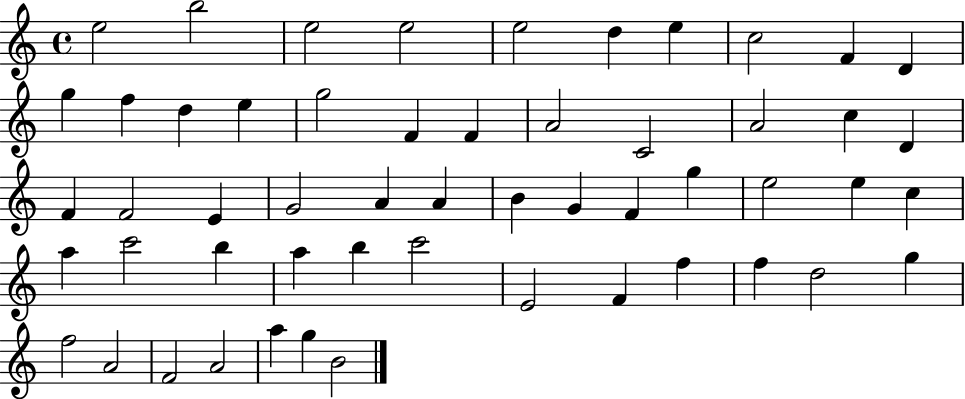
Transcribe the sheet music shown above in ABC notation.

X:1
T:
M:C
L:1/8
K:C
e4 b4 | e4 e4 | e4 d2 e2 | c4 F2 D2 |
g2 f2 d2 e2 | g4 F2 F2 | A4 C4 | A4 c2 D2 |
F2 F4 E2 | G4 A2 A2 | B2 G2 F2 g2 | e4 e2 c2 |
a2 c'4 b2 | a2 b2 c'4 | E4 F2 f2 | f2 d4 g2 |
f4 A4 | F4 A4 | a2 g2 B4 |]